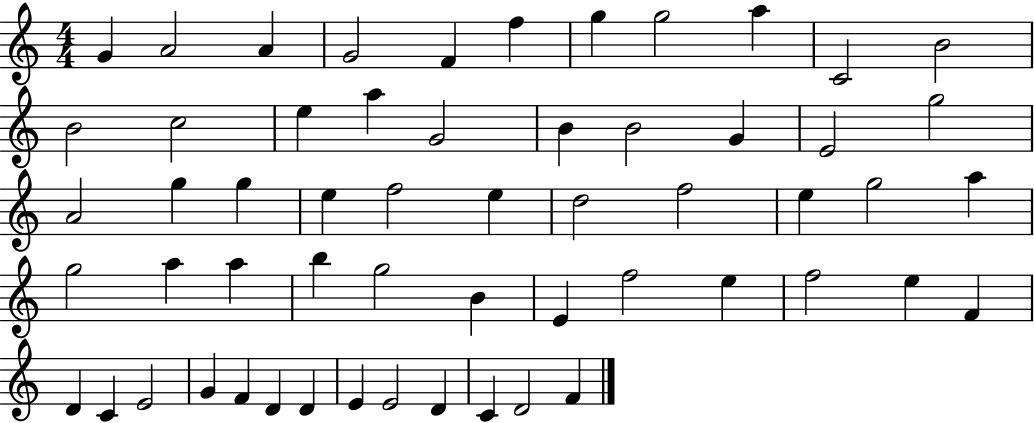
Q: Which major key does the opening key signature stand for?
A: C major